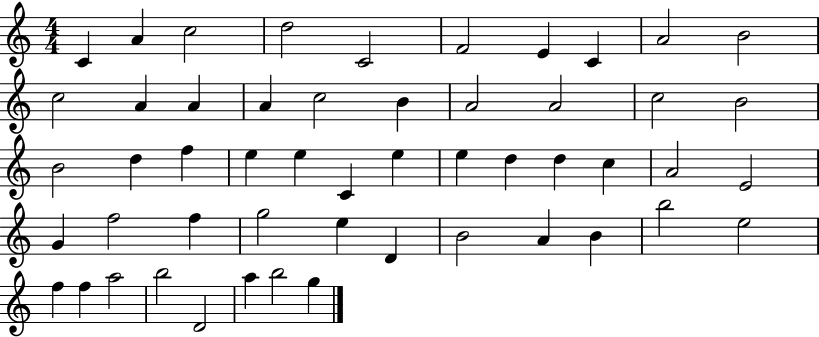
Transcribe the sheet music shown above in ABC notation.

X:1
T:
M:4/4
L:1/8
K:C
C2 A2 c4 | d4 C4 | F4 E2 C2 | A4 B4 |
c4 A2 A2 | A2 c4 B2 | A4 A4 | c4 B4 |
B4 d2 f2 | e2 e2 C2 e2 | e2 d2 d2 c2 | A4 E4 |
G2 f4 f2 | g4 e2 D2 | B4 A2 B2 | b4 e4 |
f2 f2 a4 | b4 D4 | a2 b4 g2 |]